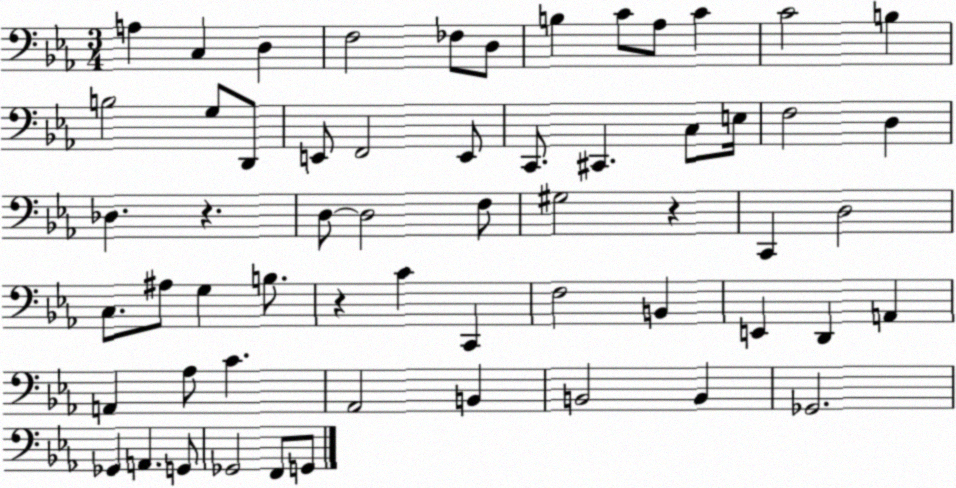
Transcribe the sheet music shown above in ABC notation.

X:1
T:
M:3/4
L:1/8
K:Eb clef=bass
=A,2 C,2 D,2 | F,4 _F, D, | =B,2 C A, C2 | C4 =B,2 |
=B,4 G, D,, | =E,, F,,4 =E,, | C,,3/2 ^C,,3 =C, =E,/2 | F,4 D,2 |
_D,3 z3 | D,- D,4 F, | ^G,4 z2 | C,,2 D,4 |
C,3/2 ^A, G,2 =B,3/2 | z2 C2 C,,2 | F,4 =B,,2 | =E,,2 D,,2 =A,,2 |
=A,,2 _A, C3 | A,,4 =B,,2 | =B,,4 =B,,2 | _G,,6 |
_G,,2 =A,,3 =G,, | _G,,4 F,, =G,, |]